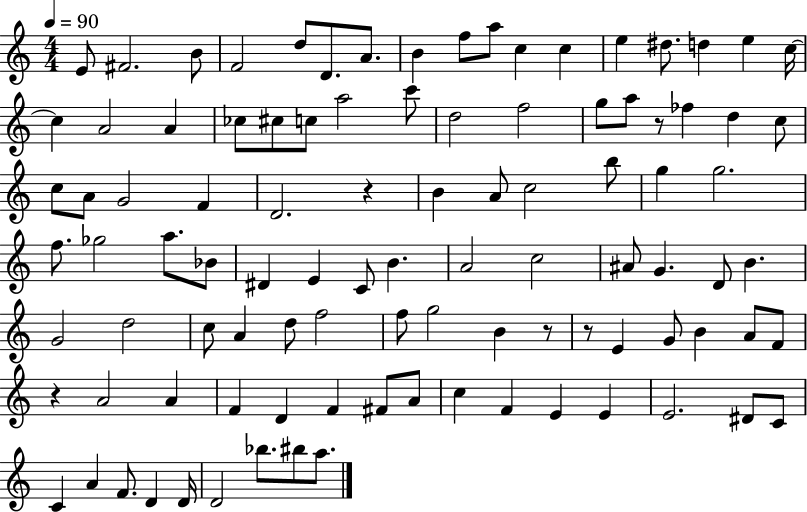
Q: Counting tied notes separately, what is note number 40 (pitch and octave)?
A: C5